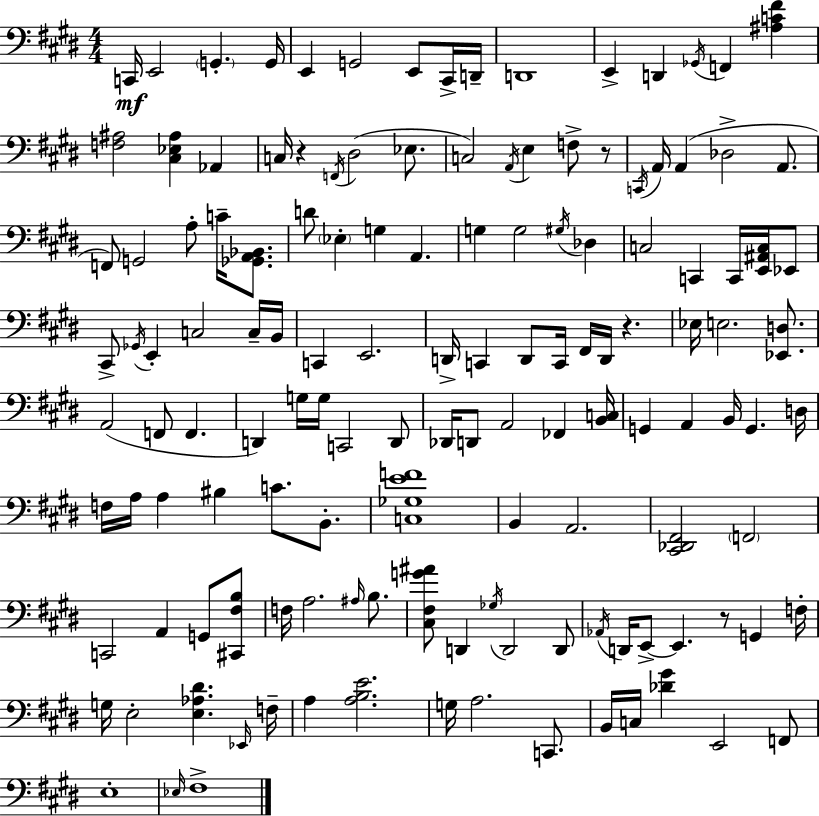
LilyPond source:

{
  \clef bass
  \numericTimeSignature
  \time 4/4
  \key e \major
  c,16\mf e,2 \parenthesize g,4.-. g,16 | e,4 g,2 e,8 cis,16-> d,16-- | d,1 | e,4-> d,4 \acciaccatura { ges,16 } f,4 <ais c' fis'>4 | \break <f ais>2 <cis ees ais>4 aes,4 | c16 r4 \acciaccatura { f,16 } dis2( ees8. | c2) \acciaccatura { a,16 } e4 f8-> r8 | \acciaccatura { c,16 } a,16 a,4( des2-> a,8. | \break f,8) g,2 a8-. c'16-- <ges, a, bes,>8. | d'8 \parenthesize ees4-. g4 a,4. | g4 g2 \acciaccatura { gis16 } des4 | c2 c,4 c,16 <e, ais, c>16 ees,8 | \break cis,8-> \acciaccatura { ges,16 } e,4-. c2 c16-- b,16 | c,4 e,2. | d,16-> c,4 d,8 c,16 fis,16 d,16 r4. | ees16 e2. <ees, d>8. | \break a,2( f,8 f,4. | d,4) g16 g16 c,2 d,8 | des,16 d,8 a,2 fes,4 <b, c>16 | g,4 a,4 b,16 g,4. d16 | \break f16 a16 a4 bis4 c'8. b,8.-. | <c ges e' f'>1 | b,4 a,2. | <cis, des, fis,>2 \parenthesize f,2 | \break c,2 a,4 g,8 <cis, fis b>8 | f16 a2. \grace { ais16 } b8. | <cis fis g' ais'>8 d,4 \acciaccatura { ges16 } d,2 d,8 | \acciaccatura { aes,16 } d,16 e,8->~ e,4. r8 g,4 f16-. | \break g16 e2-. <e aes dis'>4. \grace { ees,16 } f16-- | a4 <a b e'>2. | g16 a2. c,8. | b,16 c16 <des' gis'>4 e,2 f,8 | \break e1-. | \grace { ees16 } fis1-> | \bar "|."
}